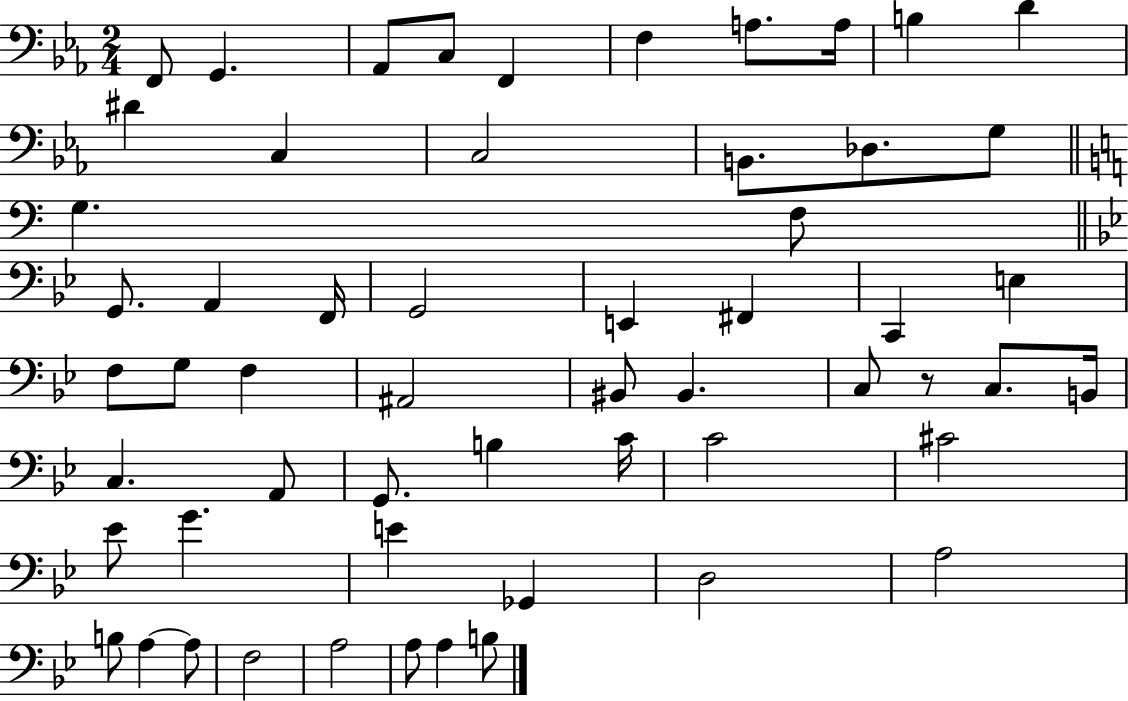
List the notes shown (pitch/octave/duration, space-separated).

F2/e G2/q. Ab2/e C3/e F2/q F3/q A3/e. A3/s B3/q D4/q D#4/q C3/q C3/h B2/e. Db3/e. G3/e G3/q. F3/e G2/e. A2/q F2/s G2/h E2/q F#2/q C2/q E3/q F3/e G3/e F3/q A#2/h B#2/e B#2/q. C3/e R/e C3/e. B2/s C3/q. A2/e G2/e. B3/q C4/s C4/h C#4/h Eb4/e G4/q. E4/q Gb2/q D3/h A3/h B3/e A3/q A3/e F3/h A3/h A3/e A3/q B3/e